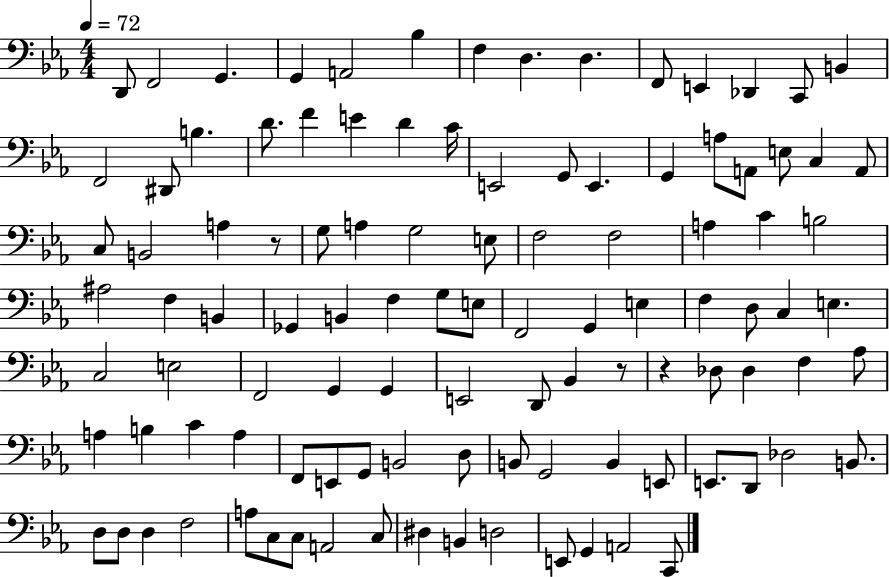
D2/e F2/h G2/q. G2/q A2/h Bb3/q F3/q D3/q. D3/q. F2/e E2/q Db2/q C2/e B2/q F2/h D#2/e B3/q. D4/e. F4/q E4/q D4/q C4/s E2/h G2/e E2/q. G2/q A3/e A2/e E3/e C3/q A2/e C3/e B2/h A3/q R/e G3/e A3/q G3/h E3/e F3/h F3/h A3/q C4/q B3/h A#3/h F3/q B2/q Gb2/q B2/q F3/q G3/e E3/e F2/h G2/q E3/q F3/q D3/e C3/q E3/q. C3/h E3/h F2/h G2/q G2/q E2/h D2/e Bb2/q R/e R/q Db3/e Db3/q F3/q Ab3/e A3/q B3/q C4/q A3/q F2/e E2/e G2/e B2/h D3/e B2/e G2/h B2/q E2/e E2/e. D2/e Db3/h B2/e. D3/e D3/e D3/q F3/h A3/e C3/e C3/e A2/h C3/e D#3/q B2/q D3/h E2/e G2/q A2/h C2/e